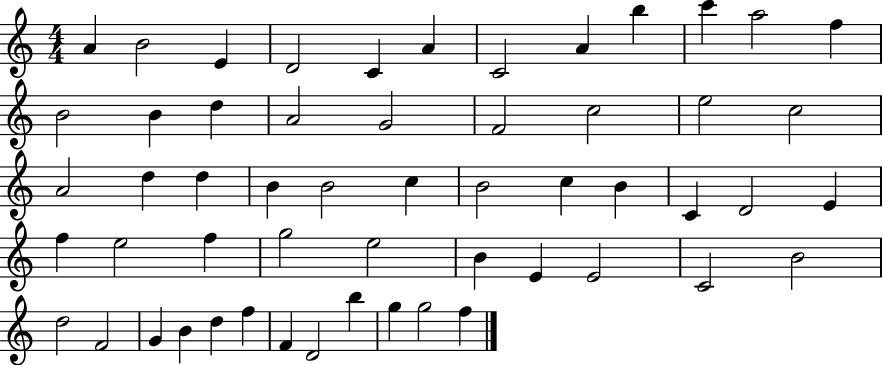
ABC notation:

X:1
T:
M:4/4
L:1/8
K:C
A2 B4 E2 | D4 C2 A2 | C4 A2 b2 | c'2 a4 f2 |
B4 B2 d2 | A4 G4 | F4 c4 | e4 c4 |
A4 d2 d2 | B2 B4 c2 | B4 c2 B2 | C2 D4 E2 |
f2 e4 f2 | g4 e4 | B2 E2 E4 | C4 B4 |
d4 F4 | G2 B2 d2 f2 | F2 D4 b2 | g2 g4 f2 |]